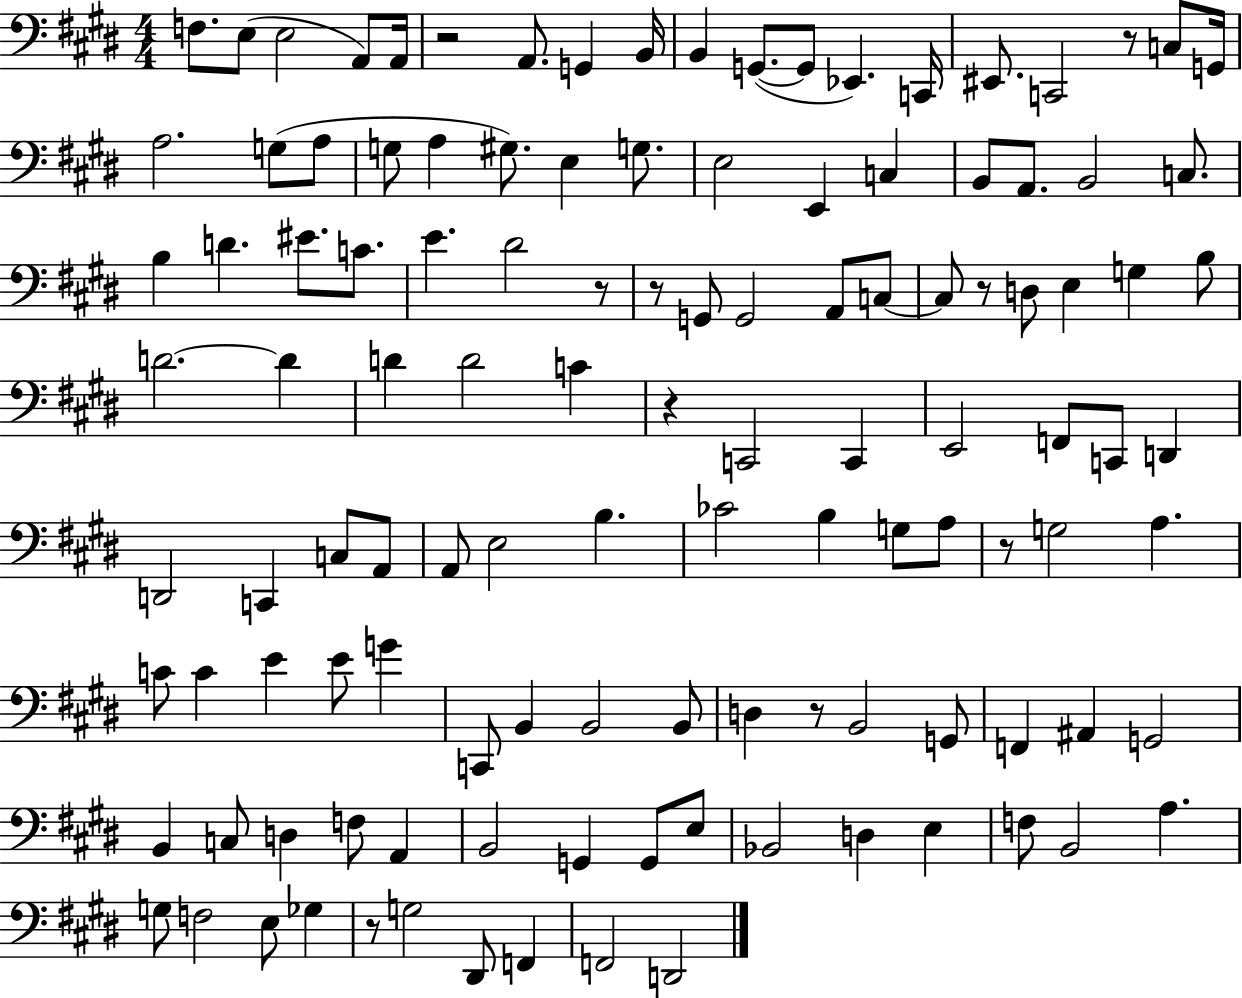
F3/e. E3/e E3/h A2/e A2/s R/h A2/e. G2/q B2/s B2/q G2/e. G2/e Eb2/q. C2/s E#2/e. C2/h R/e C3/e G2/s A3/h. G3/e A3/e G3/e A3/q G#3/e. E3/q G3/e. E3/h E2/q C3/q B2/e A2/e. B2/h C3/e. B3/q D4/q. E#4/e. C4/e. E4/q. D#4/h R/e R/e G2/e G2/h A2/e C3/e C3/e R/e D3/e E3/q G3/q B3/e D4/h. D4/q D4/q D4/h C4/q R/q C2/h C2/q E2/h F2/e C2/e D2/q D2/h C2/q C3/e A2/e A2/e E3/h B3/q. Cb4/h B3/q G3/e A3/e R/e G3/h A3/q. C4/e C4/q E4/q E4/e G4/q C2/e B2/q B2/h B2/e D3/q R/e B2/h G2/e F2/q A#2/q G2/h B2/q C3/e D3/q F3/e A2/q B2/h G2/q G2/e E3/e Bb2/h D3/q E3/q F3/e B2/h A3/q. G3/e F3/h E3/e Gb3/q R/e G3/h D#2/e F2/q F2/h D2/h